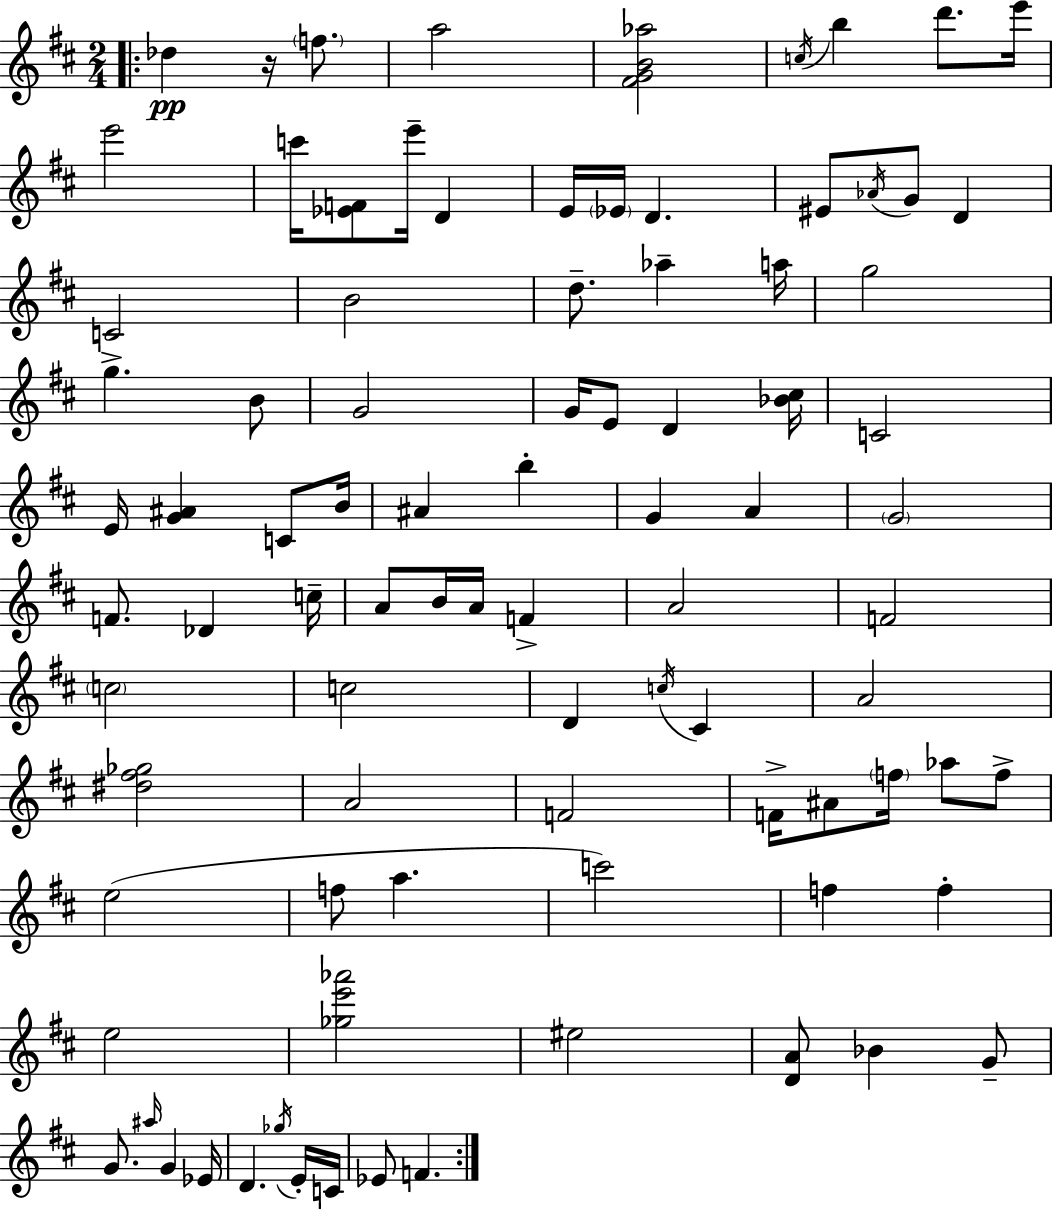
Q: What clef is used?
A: treble